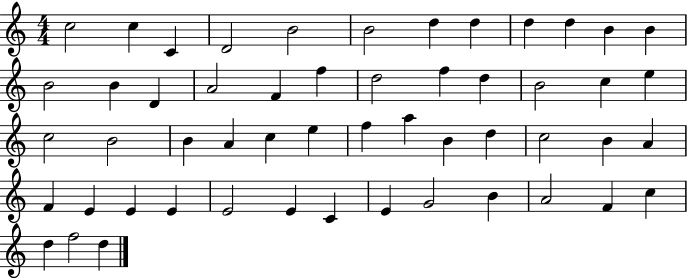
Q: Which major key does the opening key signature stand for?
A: C major